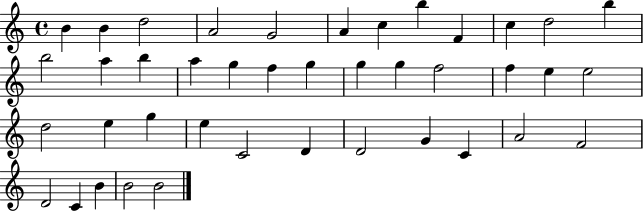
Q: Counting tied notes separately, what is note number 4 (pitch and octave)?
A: A4